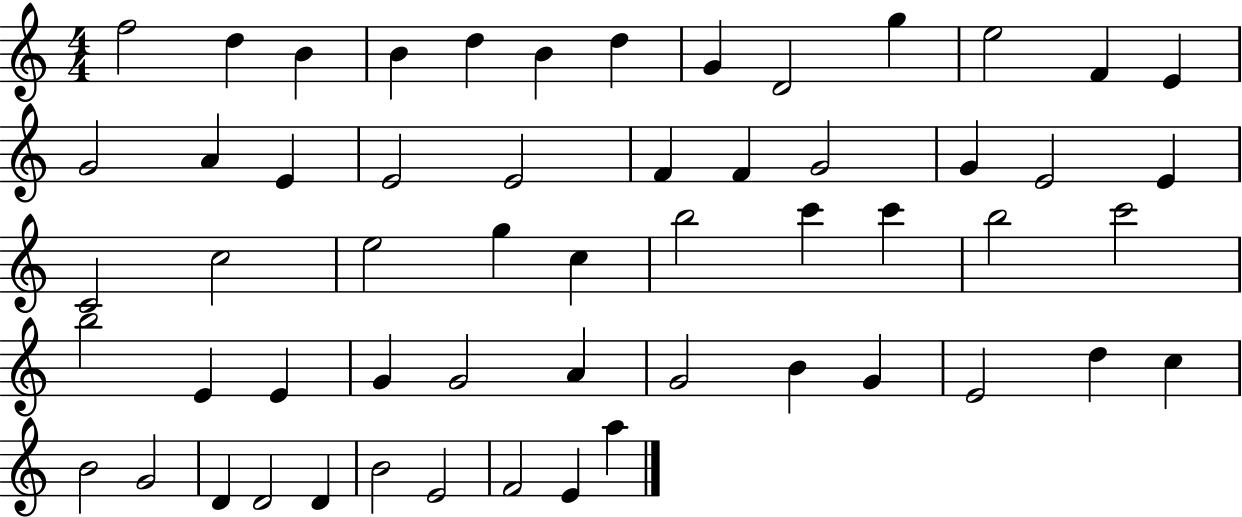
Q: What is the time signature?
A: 4/4